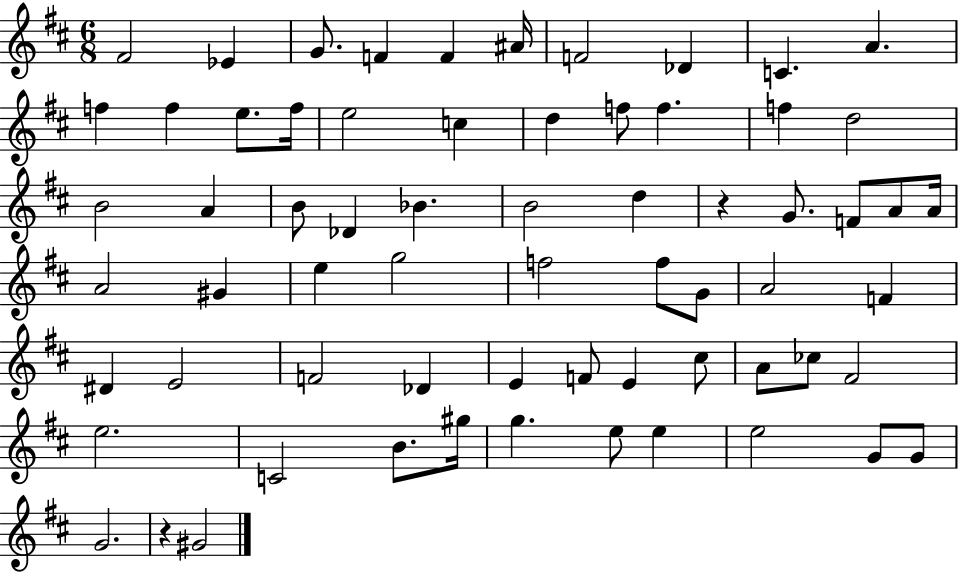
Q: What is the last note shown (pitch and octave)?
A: G#4